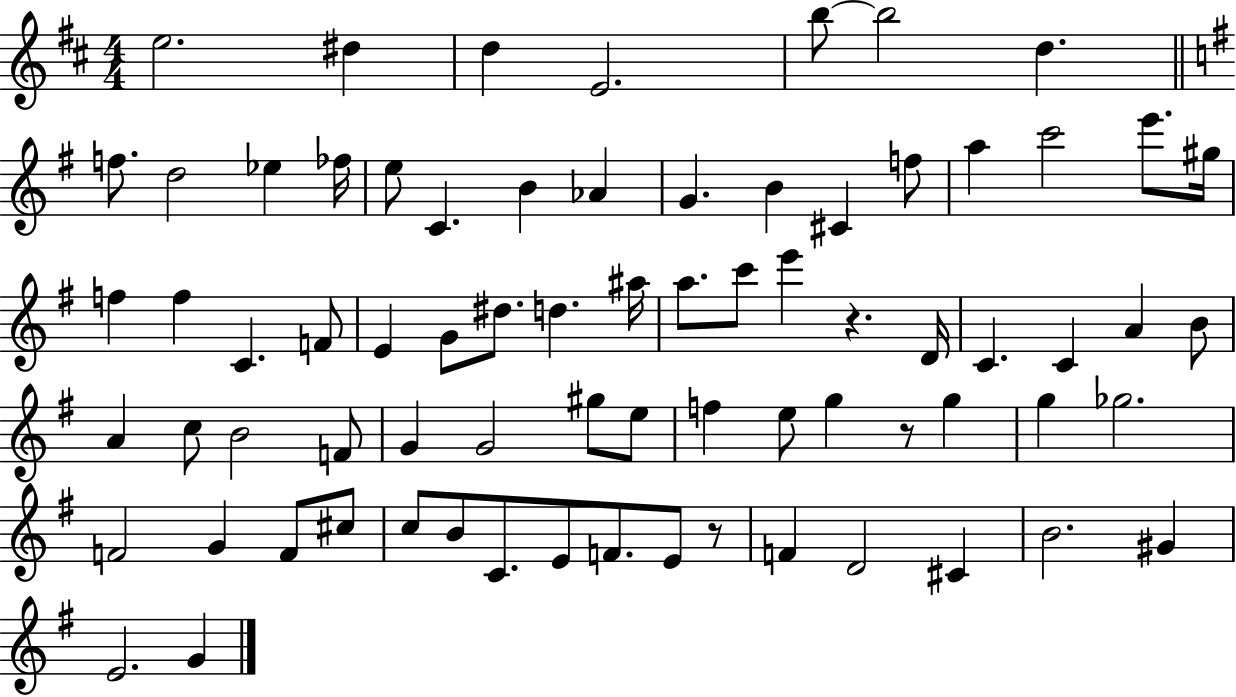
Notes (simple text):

E5/h. D#5/q D5/q E4/h. B5/e B5/h D5/q. F5/e. D5/h Eb5/q Fb5/s E5/e C4/q. B4/q Ab4/q G4/q. B4/q C#4/q F5/e A5/q C6/h E6/e. G#5/s F5/q F5/q C4/q. F4/e E4/q G4/e D#5/e. D5/q. A#5/s A5/e. C6/e E6/q R/q. D4/s C4/q. C4/q A4/q B4/e A4/q C5/e B4/h F4/e G4/q G4/h G#5/e E5/e F5/q E5/e G5/q R/e G5/q G5/q Gb5/h. F4/h G4/q F4/e C#5/e C5/e B4/e C4/e. E4/e F4/e. E4/e R/e F4/q D4/h C#4/q B4/h. G#4/q E4/h. G4/q